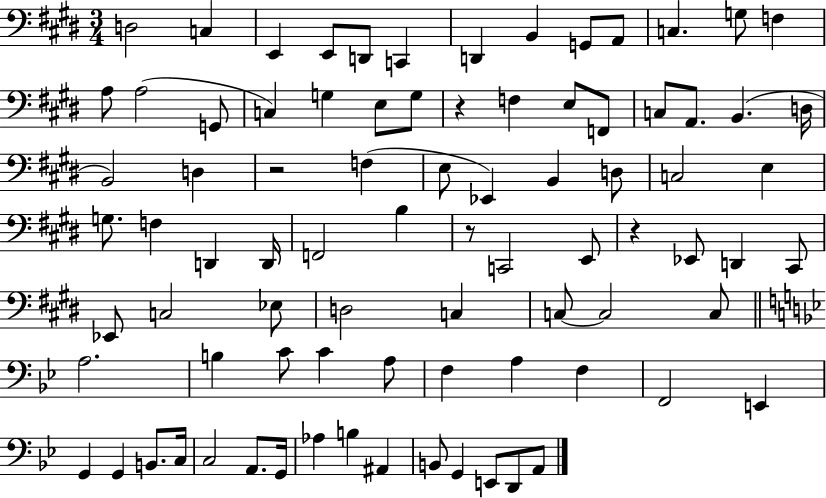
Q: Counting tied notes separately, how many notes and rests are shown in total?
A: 84